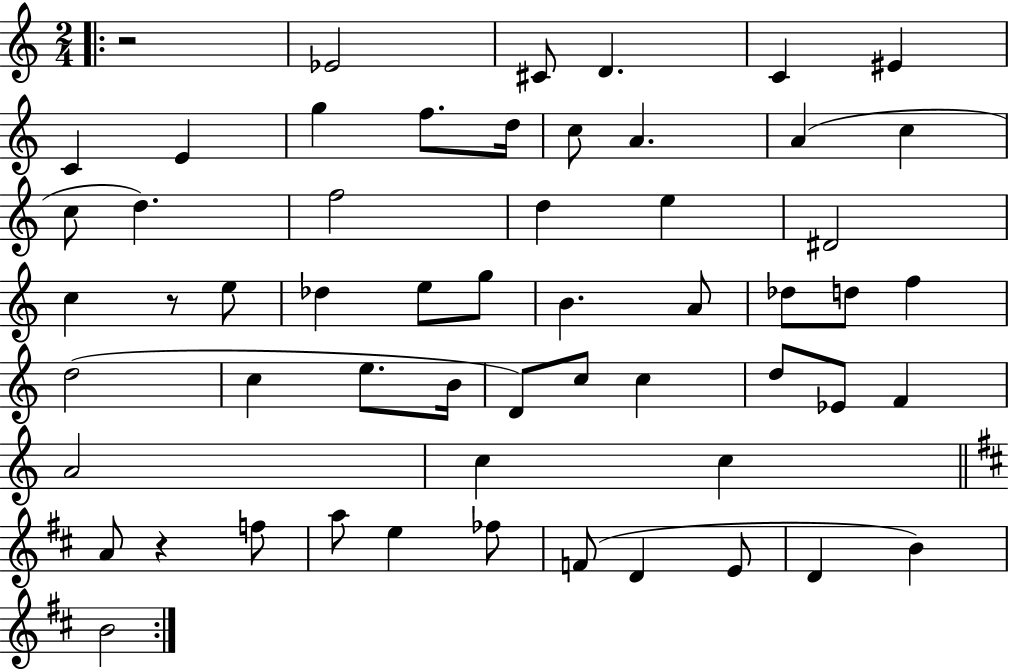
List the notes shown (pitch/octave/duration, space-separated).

R/h Eb4/h C#4/e D4/q. C4/q E#4/q C4/q E4/q G5/q F5/e. D5/s C5/e A4/q. A4/q C5/q C5/e D5/q. F5/h D5/q E5/q D#4/h C5/q R/e E5/e Db5/q E5/e G5/e B4/q. A4/e Db5/e D5/e F5/q D5/h C5/q E5/e. B4/s D4/e C5/e C5/q D5/e Eb4/e F4/q A4/h C5/q C5/q A4/e R/q F5/e A5/e E5/q Fb5/e F4/e D4/q E4/e D4/q B4/q B4/h